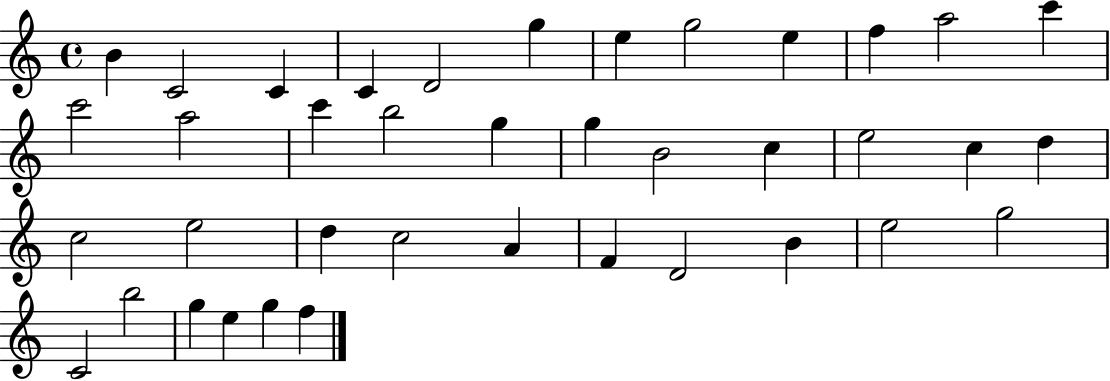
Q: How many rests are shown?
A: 0